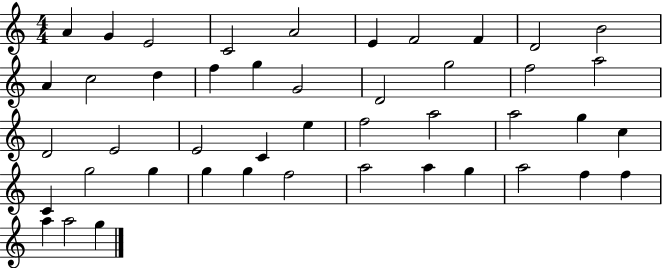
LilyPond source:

{
  \clef treble
  \numericTimeSignature
  \time 4/4
  \key c \major
  a'4 g'4 e'2 | c'2 a'2 | e'4 f'2 f'4 | d'2 b'2 | \break a'4 c''2 d''4 | f''4 g''4 g'2 | d'2 g''2 | f''2 a''2 | \break d'2 e'2 | e'2 c'4 e''4 | f''2 a''2 | a''2 g''4 c''4 | \break c'4 g''2 g''4 | g''4 g''4 f''2 | a''2 a''4 g''4 | a''2 f''4 f''4 | \break a''4 a''2 g''4 | \bar "|."
}